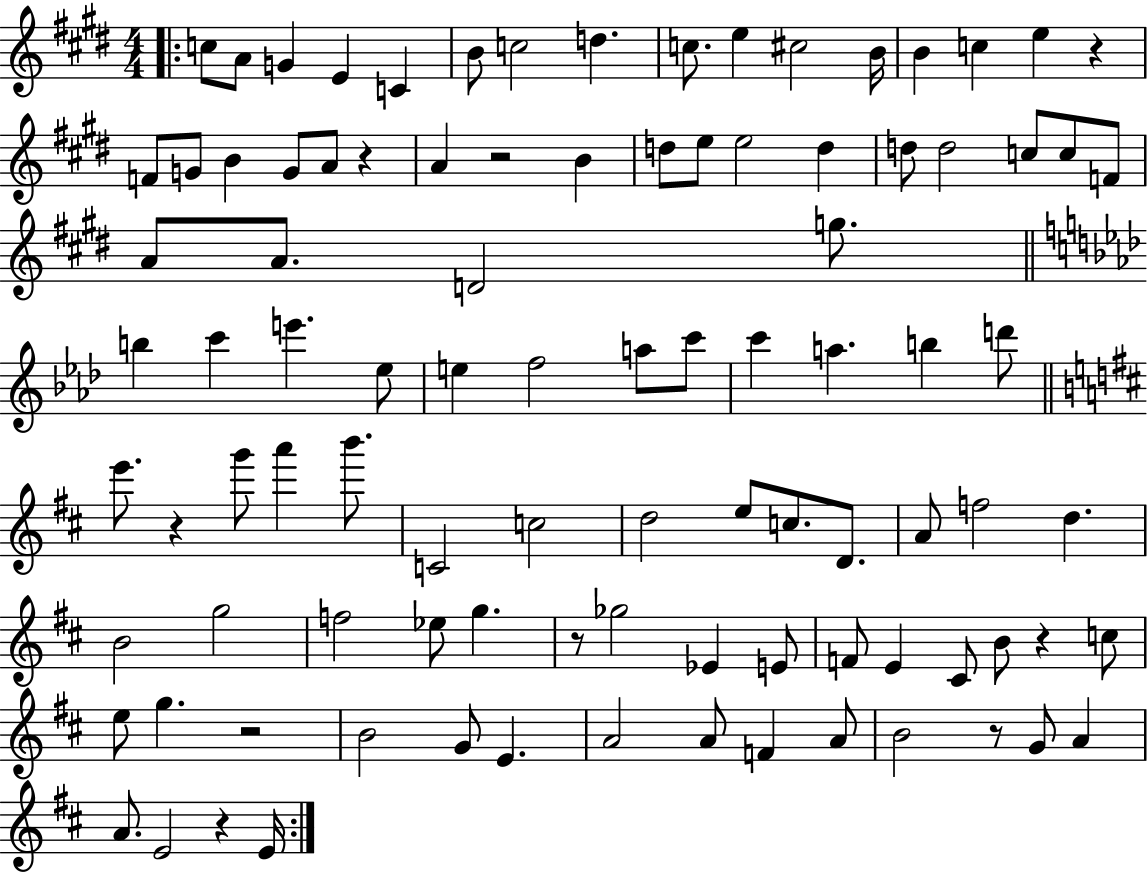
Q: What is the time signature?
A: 4/4